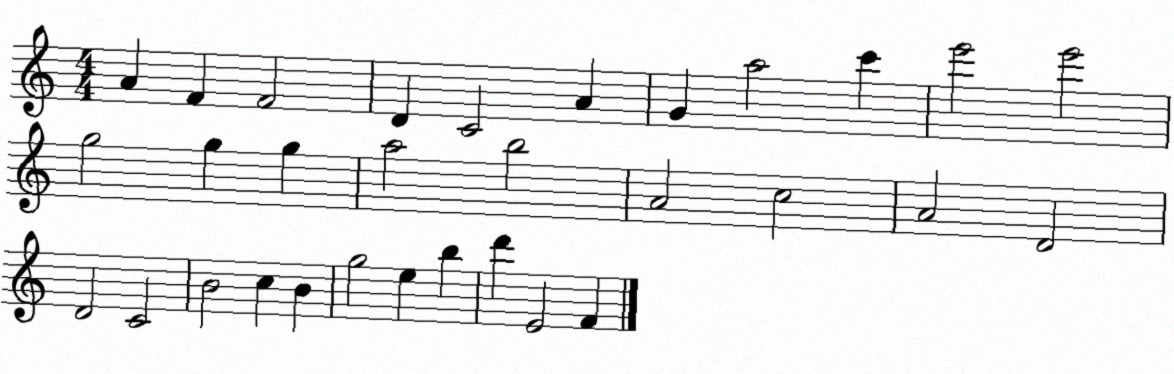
X:1
T:
M:4/4
L:1/8
K:C
A2 F2 F4 | D2 C4 A2 | G2 a4 c'2 | e'4 e'4 |
g4 g2 g2 | a4 b4 | A4 c4 | A4 D4 |
D4 C4 | B4 c2 B2 | g4 e2 b2 | d'2 E4 F2 |]